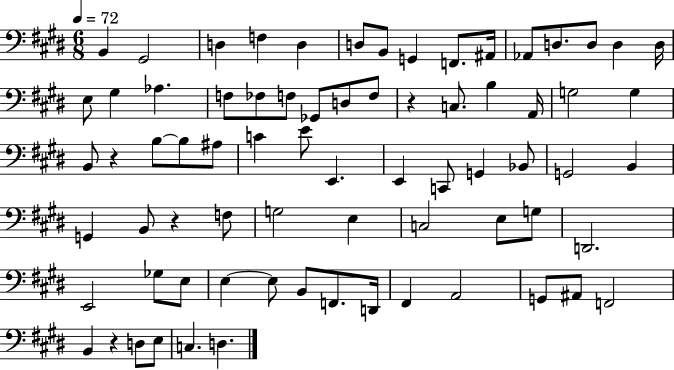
X:1
T:
M:6/8
L:1/8
Q:1/4=72
K:E clef=bass
B,,2 G,,4 | =D,2 =F,2 =D,2 | =D, B,, =G,,2 =F,,3/2 ^A,,/2 | _A,, =D,3/2 =D, =D,2 =D,/2 |
E, G,2 _A,3 | =F, _F, =F, _G,, =D, =F, | z2 =C,3/2 B,2 A,,/2 | =G,4 =G,2 |
B,, z2 B,- B, ^A, | =C2 E E,,3 | E,,2 =C,, =G,,2 _B,, | =G,,4 B,,2 |
=G,,2 B,, z2 =F, | =G,4 E,2 | =C,4 E, =G, | =D,,6 |
E,,4 _G, E, | E,2- E, B,, =F,,3/2 =D,,/2 | F,,2 A,,4 | =G,, ^A,, =F,,4 |
B,,2 z2 =D, E, | =C,3 =D,3 |]